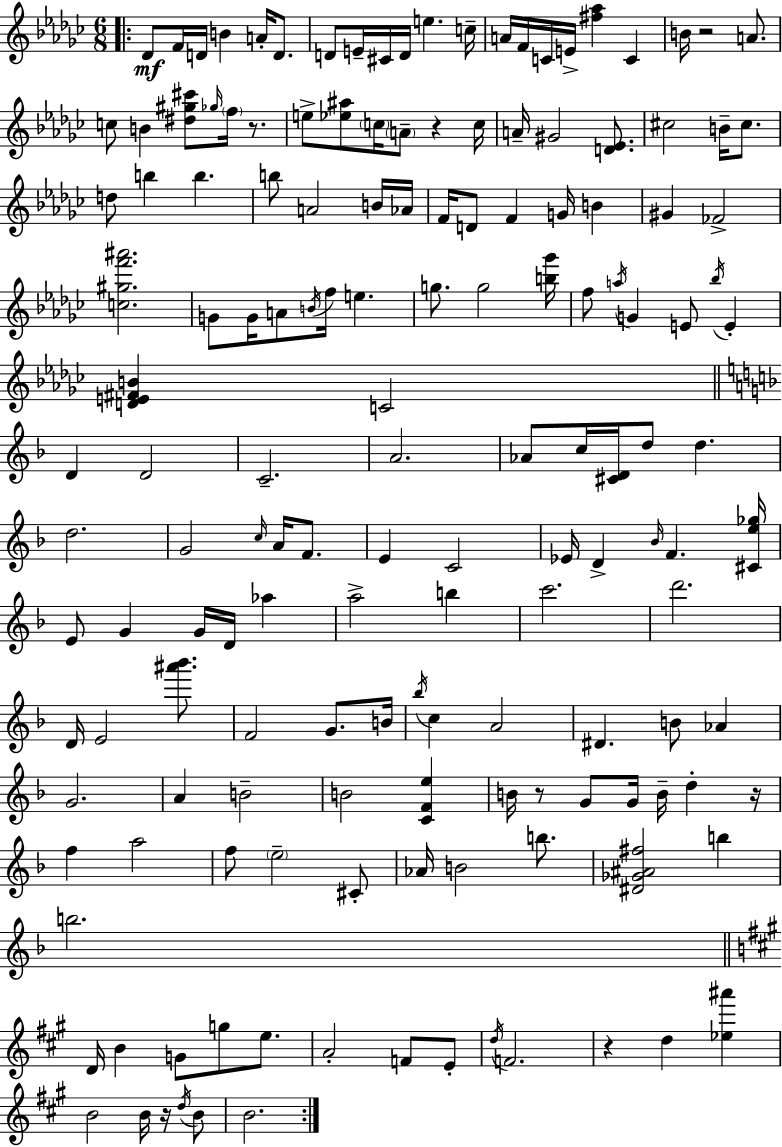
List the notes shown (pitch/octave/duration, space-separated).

Db4/e F4/s D4/s B4/q A4/s D4/e. D4/e E4/s C#4/s D4/s E5/q. C5/s A4/s F4/s C4/s E4/s [F#5,Ab5]/q C4/q B4/s R/h A4/e. C5/e B4/q [D#5,G#5,C#6]/e {Gb5/s} F5/s R/e. E5/e [Eb5,A#5]/e C5/s A4/e R/q C5/s A4/s G#4/h [D4,Eb4]/e. C#5/h B4/s C#5/e. D5/e B5/q B5/q. B5/e A4/h B4/s Ab4/s F4/s D4/e F4/q G4/s B4/q G#4/q Fb4/h [C5,G#5,F6,A#6]/h. G4/e G4/s A4/e {B4/s} F5/s E5/q. G5/e. G5/h [B5,Gb6]/s F5/e {A5/s} G4/q E4/e {Bb5/s} E4/q [D4,E4,F#4,B4]/q C4/h D4/q D4/h C4/h. A4/h. Ab4/e C5/s [C#4,D4]/s D5/e D5/q. D5/h. G4/h {C5/s} A4/s F4/e. E4/q C4/h Eb4/s D4/q {Bb4/s} F4/q. [C#4,E5,Gb5]/s E4/e G4/q G4/s D4/s Ab5/q A5/h B5/q C6/h. D6/h. D4/s E4/h [A#6,Bb6]/e. F4/h G4/e. B4/s {Bb5/s} C5/q A4/h D#4/q. B4/e Ab4/q G4/h. A4/q B4/h B4/h [C4,F4,E5]/q B4/s R/e G4/e G4/s B4/s D5/q R/s F5/q A5/h F5/e E5/h C#4/e Ab4/s B4/h B5/e. [D#4,Gb4,A#4,F#5]/h B5/q B5/h. D4/s B4/q G4/e G5/e E5/e. A4/h F4/e E4/e {D5/s} F4/h. R/q D5/q [Eb5,A#6]/q B4/h B4/s R/s {D5/s} B4/e B4/h.